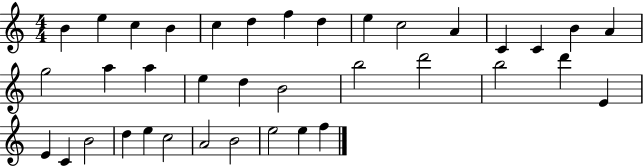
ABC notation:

X:1
T:
M:4/4
L:1/8
K:C
B2 e2 c2 B2 | c2 d2 f2 d2 | e2 c4 A2 | C2 C2 B2 A2 |
g4 a2 a2 | e2 d2 B4 | b4 d'4 | b4 d'2 E2 |
E2 C2 B4 | d2 e2 c4 | A4 B4 | e4 e2 f2 |]